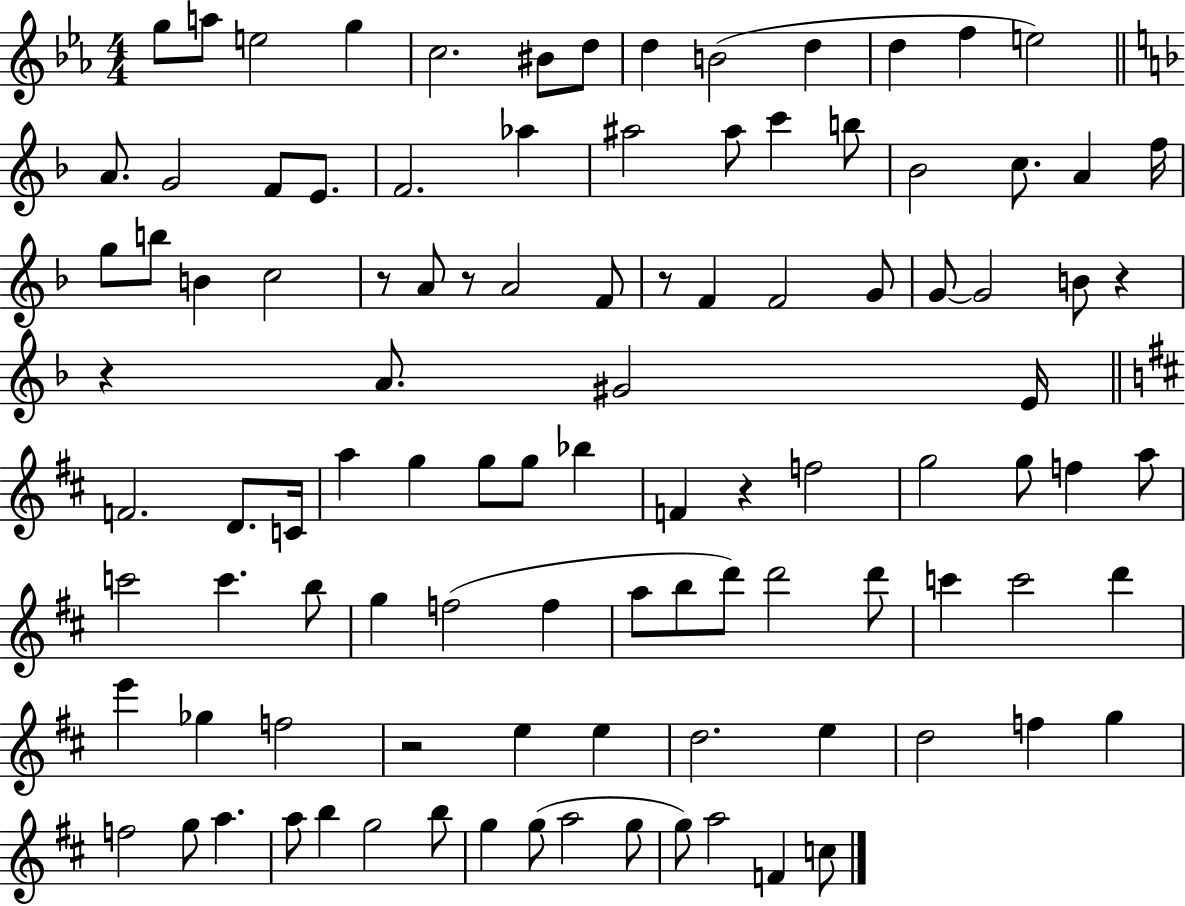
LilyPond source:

{
  \clef treble
  \numericTimeSignature
  \time 4/4
  \key ees \major
  g''8 a''8 e''2 g''4 | c''2. bis'8 d''8 | d''4 b'2( d''4 | d''4 f''4 e''2) | \break \bar "||" \break \key f \major a'8. g'2 f'8 e'8. | f'2. aes''4 | ais''2 ais''8 c'''4 b''8 | bes'2 c''8. a'4 f''16 | \break g''8 b''8 b'4 c''2 | r8 a'8 r8 a'2 f'8 | r8 f'4 f'2 g'8 | g'8~ g'2 b'8 r4 | \break r4 a'8. gis'2 e'16 | \bar "||" \break \key d \major f'2. d'8. c'16 | a''4 g''4 g''8 g''8 bes''4 | f'4 r4 f''2 | g''2 g''8 f''4 a''8 | \break c'''2 c'''4. b''8 | g''4 f''2( f''4 | a''8 b''8 d'''8) d'''2 d'''8 | c'''4 c'''2 d'''4 | \break e'''4 ges''4 f''2 | r2 e''4 e''4 | d''2. e''4 | d''2 f''4 g''4 | \break f''2 g''8 a''4. | a''8 b''4 g''2 b''8 | g''4 g''8( a''2 g''8 | g''8) a''2 f'4 c''8 | \break \bar "|."
}